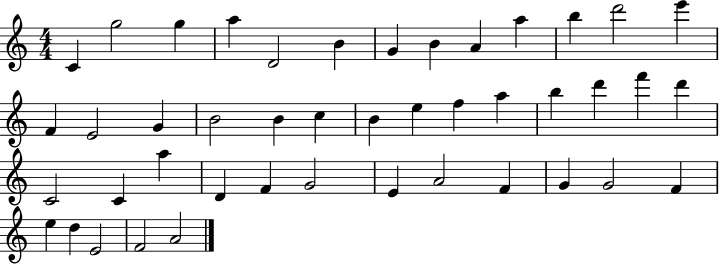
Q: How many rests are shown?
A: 0